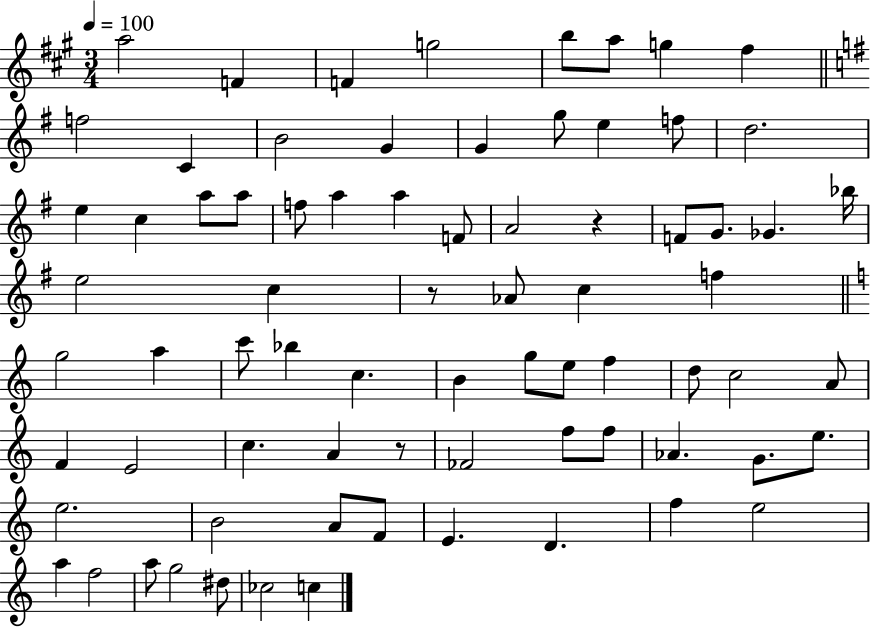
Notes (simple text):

A5/h F4/q F4/q G5/h B5/e A5/e G5/q F#5/q F5/h C4/q B4/h G4/q G4/q G5/e E5/q F5/e D5/h. E5/q C5/q A5/e A5/e F5/e A5/q A5/q F4/e A4/h R/q F4/e G4/e. Gb4/q. Bb5/s E5/h C5/q R/e Ab4/e C5/q F5/q G5/h A5/q C6/e Bb5/q C5/q. B4/q G5/e E5/e F5/q D5/e C5/h A4/e F4/q E4/h C5/q. A4/q R/e Fb4/h F5/e F5/e Ab4/q. G4/e. E5/e. E5/h. B4/h A4/e F4/e E4/q. D4/q. F5/q E5/h A5/q F5/h A5/e G5/h D#5/e Cb5/h C5/q